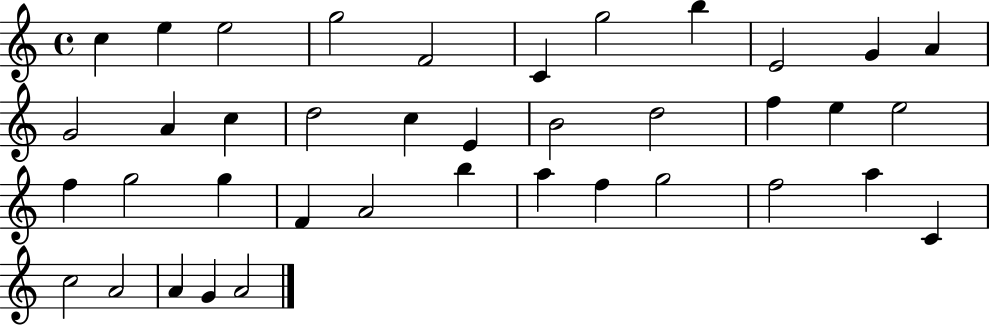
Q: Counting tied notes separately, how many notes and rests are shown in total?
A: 39